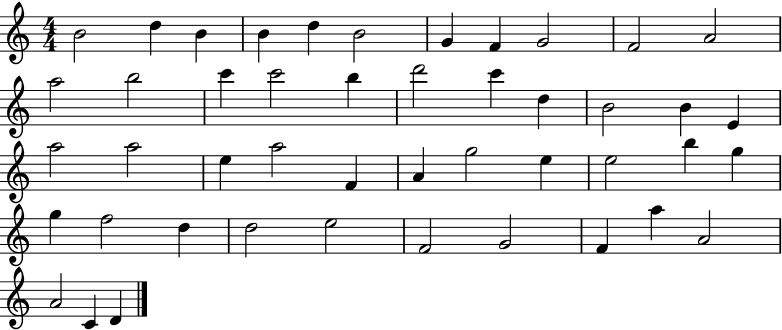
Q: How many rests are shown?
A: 0